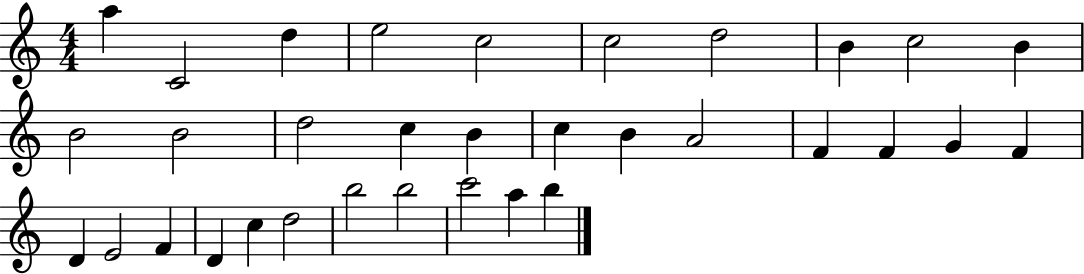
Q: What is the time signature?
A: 4/4